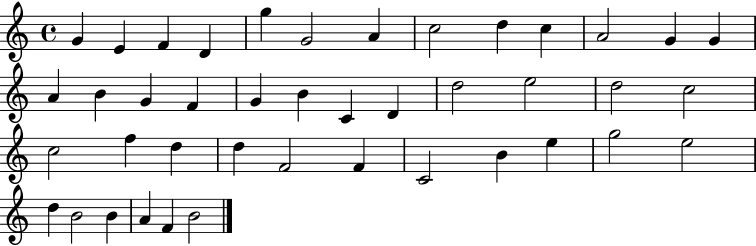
G4/q E4/q F4/q D4/q G5/q G4/h A4/q C5/h D5/q C5/q A4/h G4/q G4/q A4/q B4/q G4/q F4/q G4/q B4/q C4/q D4/q D5/h E5/h D5/h C5/h C5/h F5/q D5/q D5/q F4/h F4/q C4/h B4/q E5/q G5/h E5/h D5/q B4/h B4/q A4/q F4/q B4/h